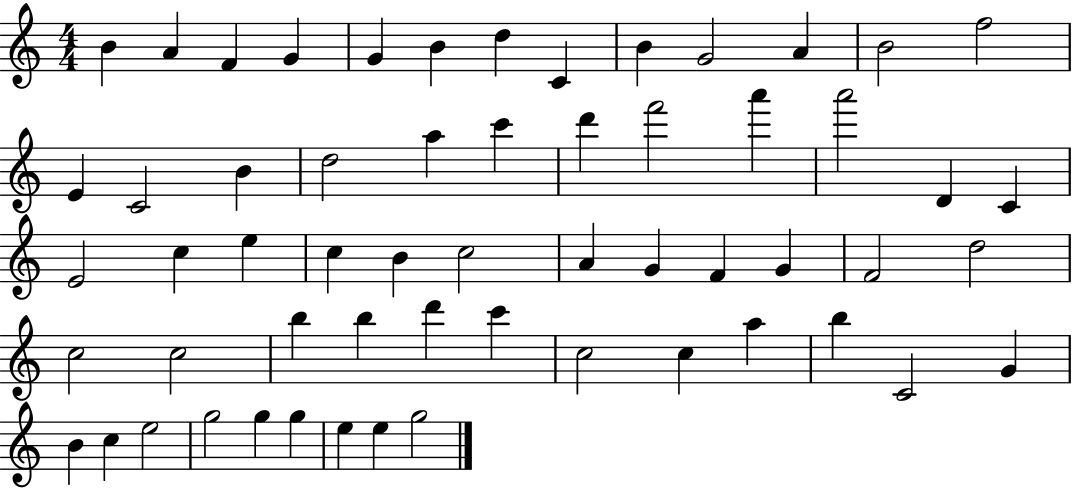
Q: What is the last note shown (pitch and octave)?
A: G5